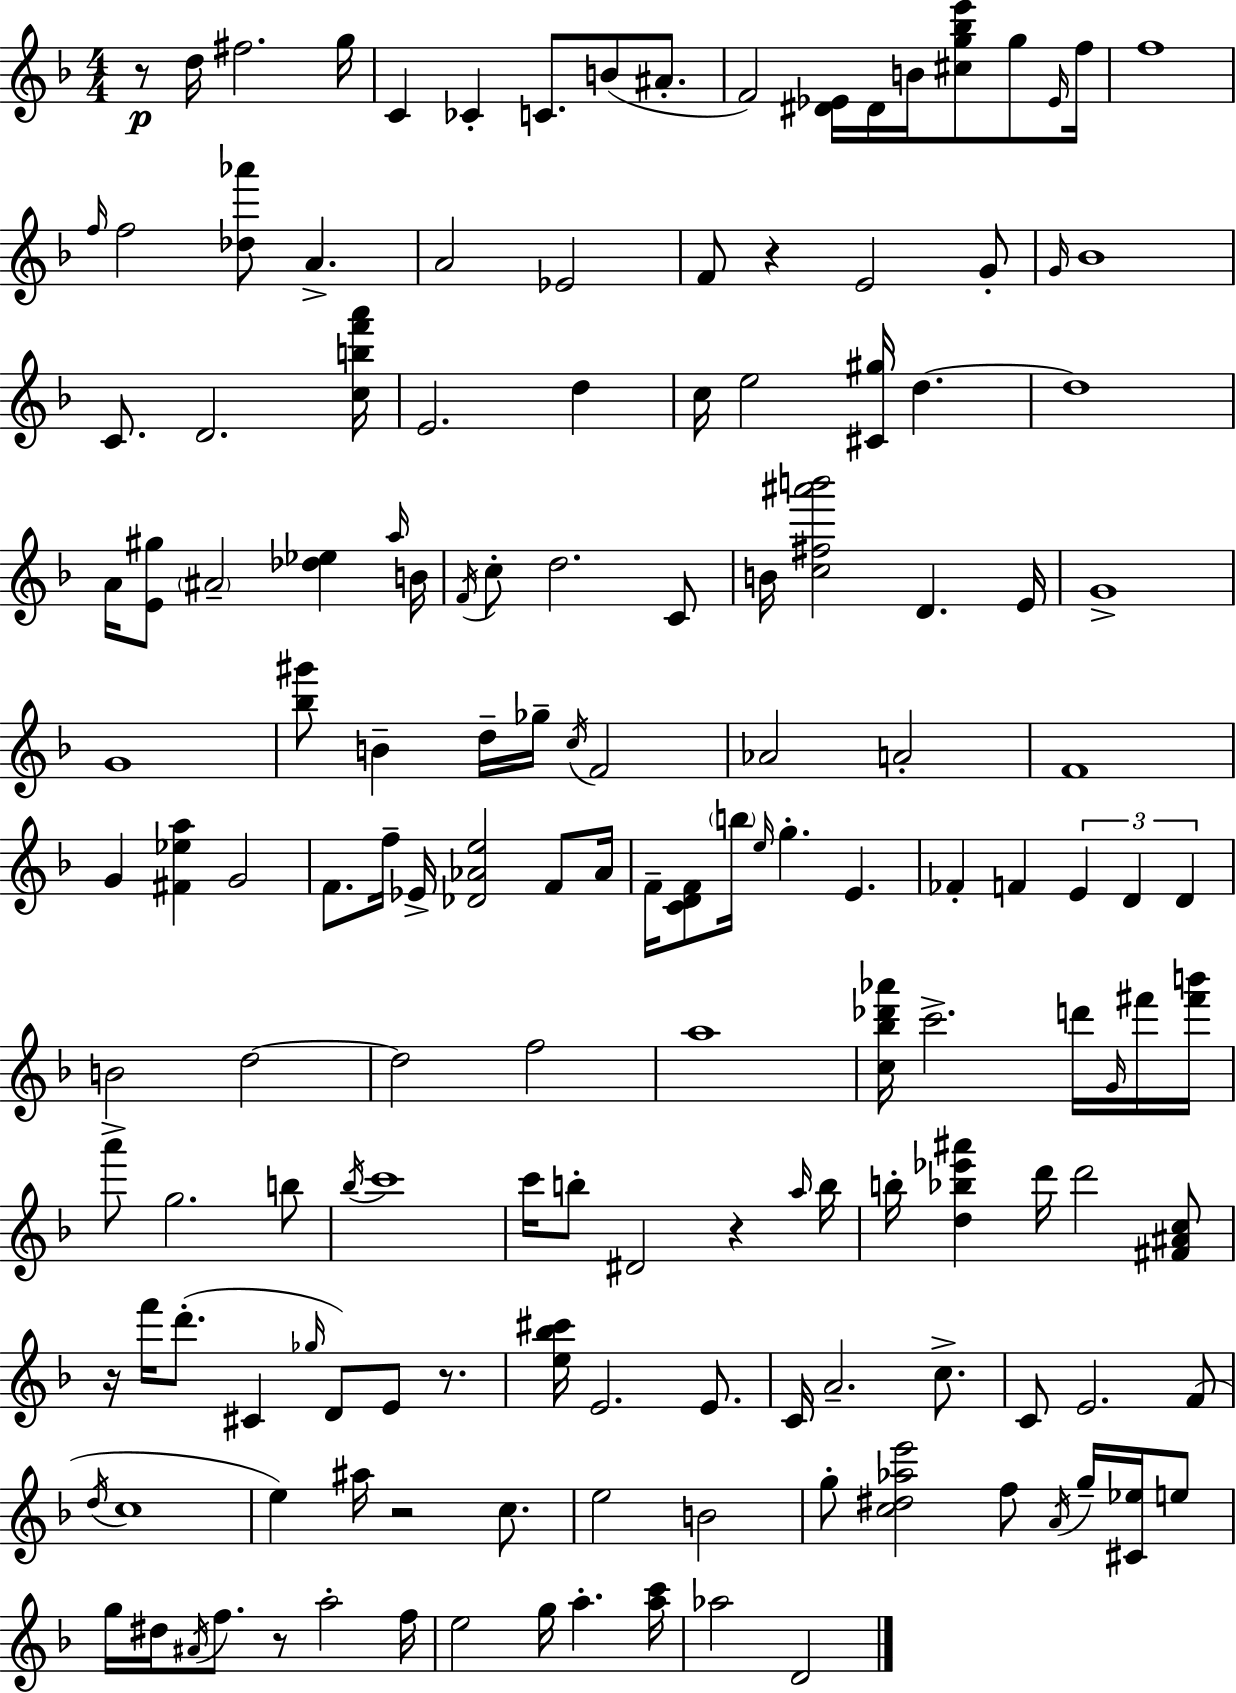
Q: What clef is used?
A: treble